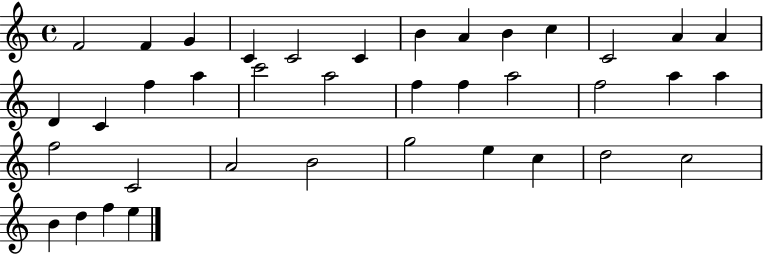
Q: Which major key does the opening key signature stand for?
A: C major